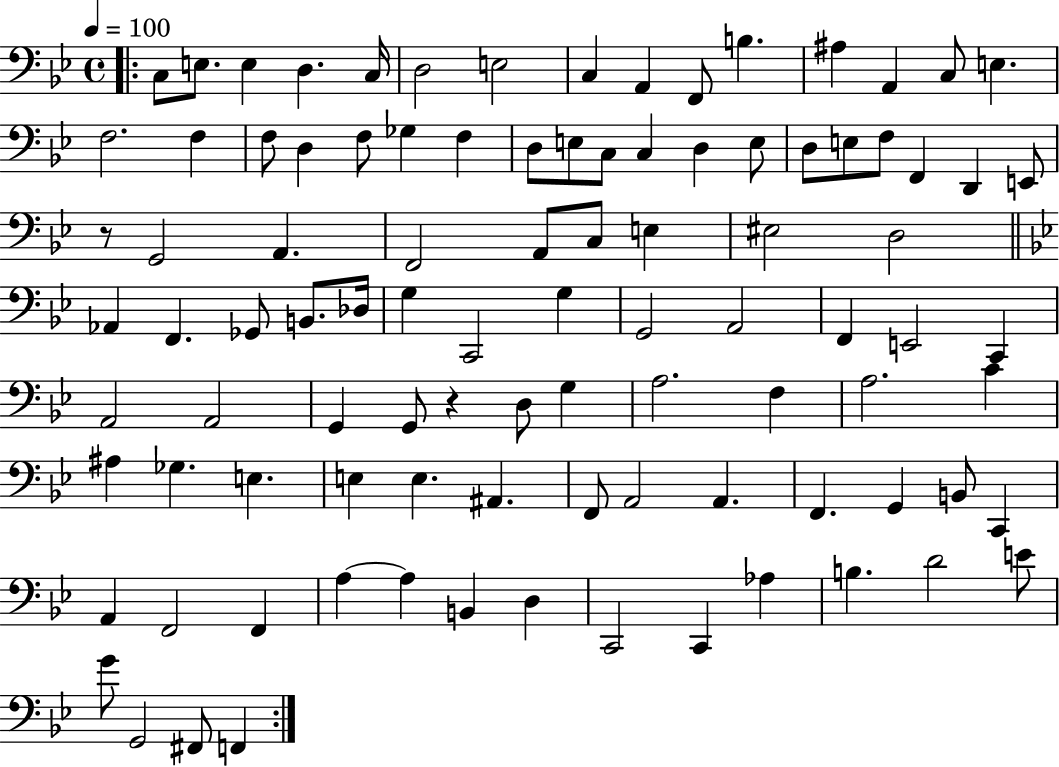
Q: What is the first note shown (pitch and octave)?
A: C3